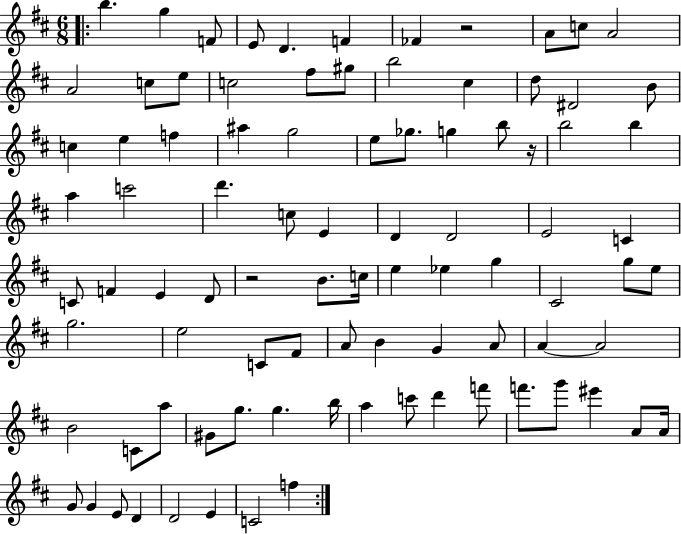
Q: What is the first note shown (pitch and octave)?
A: B5